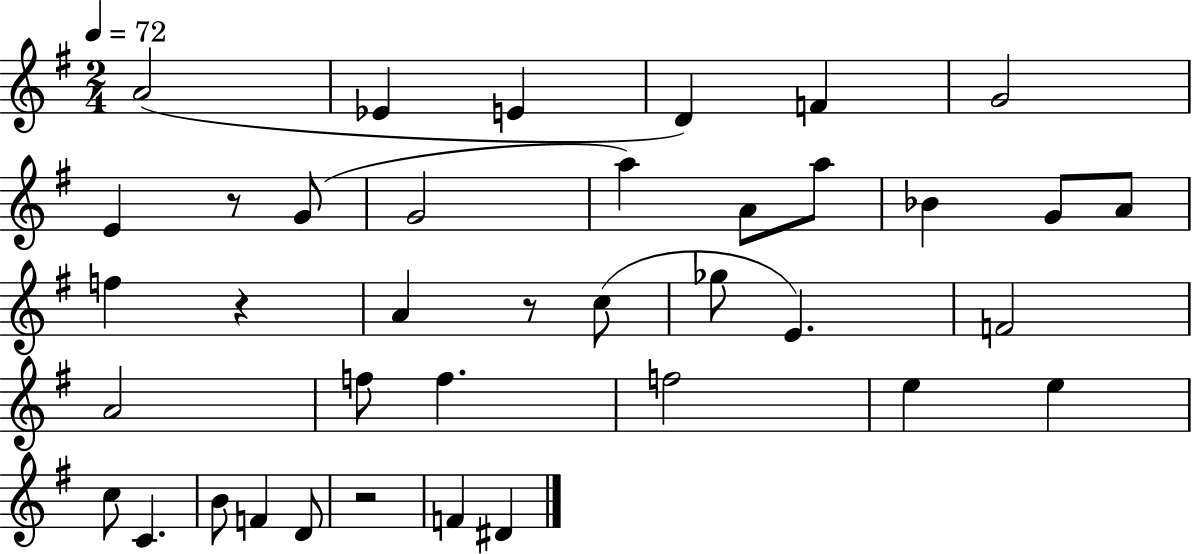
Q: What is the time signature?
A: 2/4